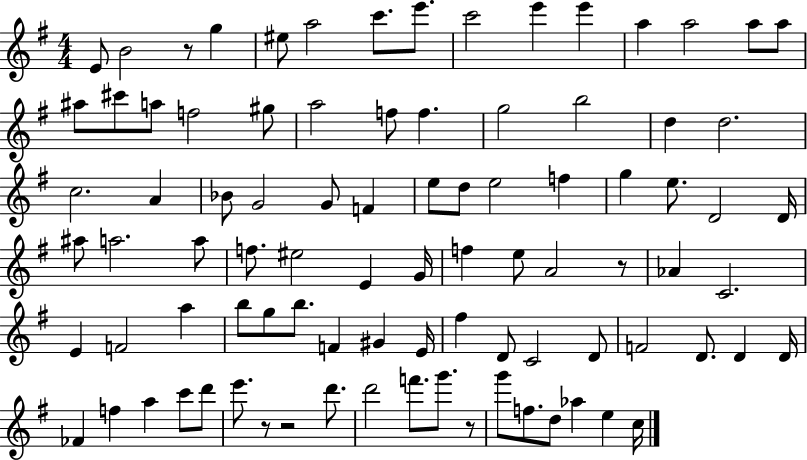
E4/e B4/h R/e G5/q E#5/e A5/h C6/e. E6/e. C6/h E6/q E6/q A5/q A5/h A5/e A5/e A#5/e C#6/e A5/e F5/h G#5/e A5/h F5/e F5/q. G5/h B5/h D5/q D5/h. C5/h. A4/q Bb4/e G4/h G4/e F4/q E5/e D5/e E5/h F5/q G5/q E5/e. D4/h D4/s A#5/e A5/h. A5/e F5/e. E#5/h E4/q G4/s F5/q E5/e A4/h R/e Ab4/q C4/h. E4/q F4/h A5/q B5/e G5/e B5/e. F4/q G#4/q E4/s F#5/q D4/e C4/h D4/e F4/h D4/e. D4/q D4/s Fb4/q F5/q A5/q C6/e D6/e E6/e. R/e R/h D6/e. D6/h F6/e. G6/e. R/e G6/e F5/e. D5/e Ab5/q E5/q C5/s